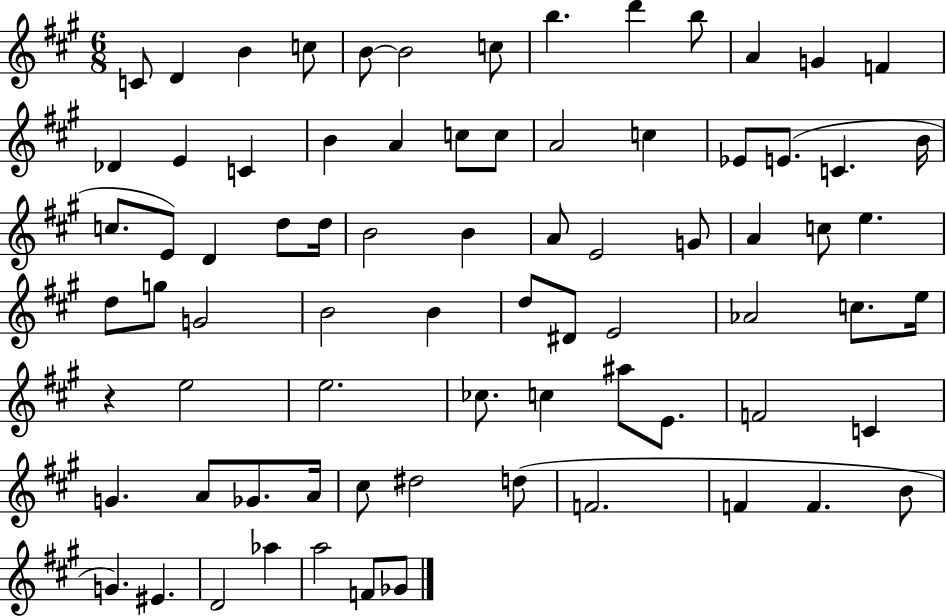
C4/e D4/q B4/q C5/e B4/e B4/h C5/e B5/q. D6/q B5/e A4/q G4/q F4/q Db4/q E4/q C4/q B4/q A4/q C5/e C5/e A4/h C5/q Eb4/e E4/e. C4/q. B4/s C5/e. E4/e D4/q D5/e D5/s B4/h B4/q A4/e E4/h G4/e A4/q C5/e E5/q. D5/e G5/e G4/h B4/h B4/q D5/e D#4/e E4/h Ab4/h C5/e. E5/s R/q E5/h E5/h. Cb5/e. C5/q A#5/e E4/e. F4/h C4/q G4/q. A4/e Gb4/e. A4/s C#5/e D#5/h D5/e F4/h. F4/q F4/q. B4/e G4/q. E#4/q. D4/h Ab5/q A5/h F4/e Gb4/e